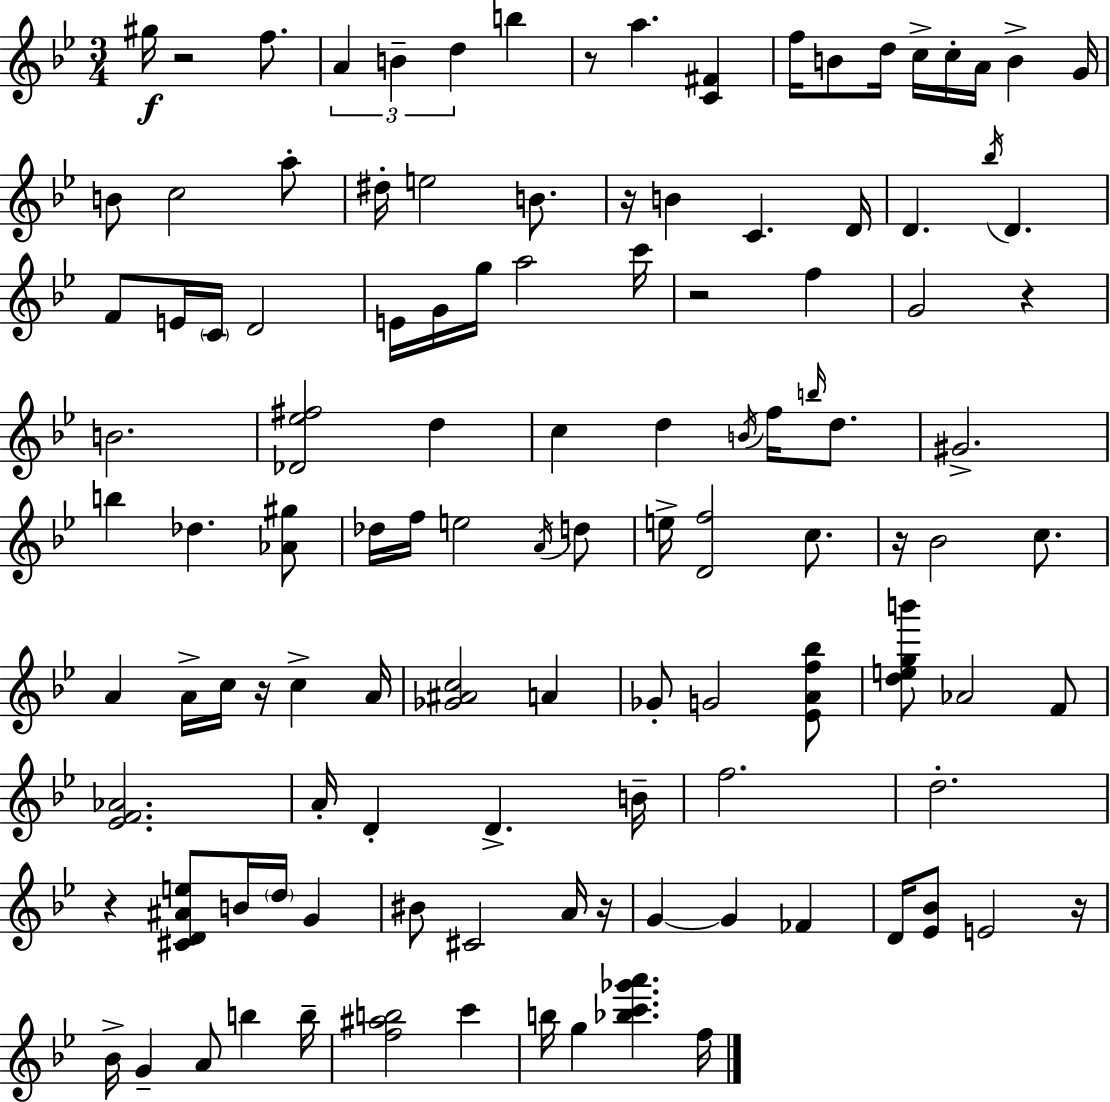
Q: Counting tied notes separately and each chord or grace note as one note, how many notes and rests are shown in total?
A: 116